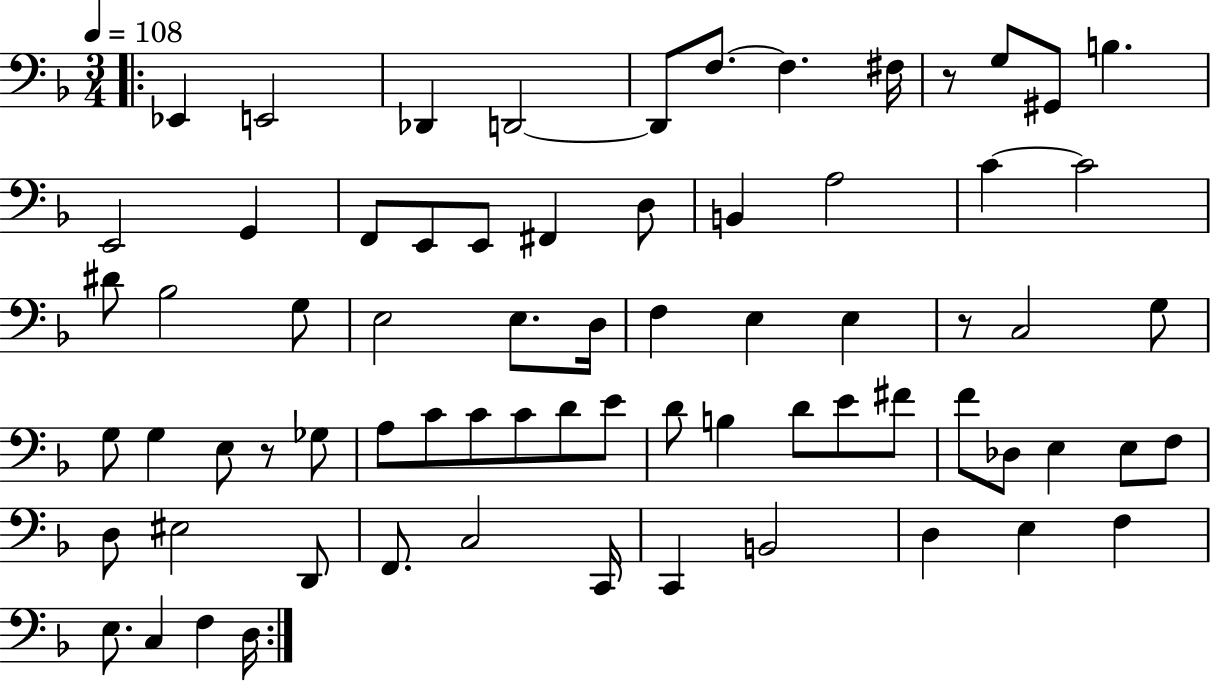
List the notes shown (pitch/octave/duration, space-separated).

Eb2/q E2/h Db2/q D2/h D2/e F3/e. F3/q. F#3/s R/e G3/e G#2/e B3/q. E2/h G2/q F2/e E2/e E2/e F#2/q D3/e B2/q A3/h C4/q C4/h D#4/e Bb3/h G3/e E3/h E3/e. D3/s F3/q E3/q E3/q R/e C3/h G3/e G3/e G3/q E3/e R/e Gb3/e A3/e C4/e C4/e C4/e D4/e E4/e D4/e B3/q D4/e E4/e F#4/e F4/e Db3/e E3/q E3/e F3/e D3/e E#3/h D2/e F2/e. C3/h C2/s C2/q B2/h D3/q E3/q F3/q E3/e. C3/q F3/q D3/s